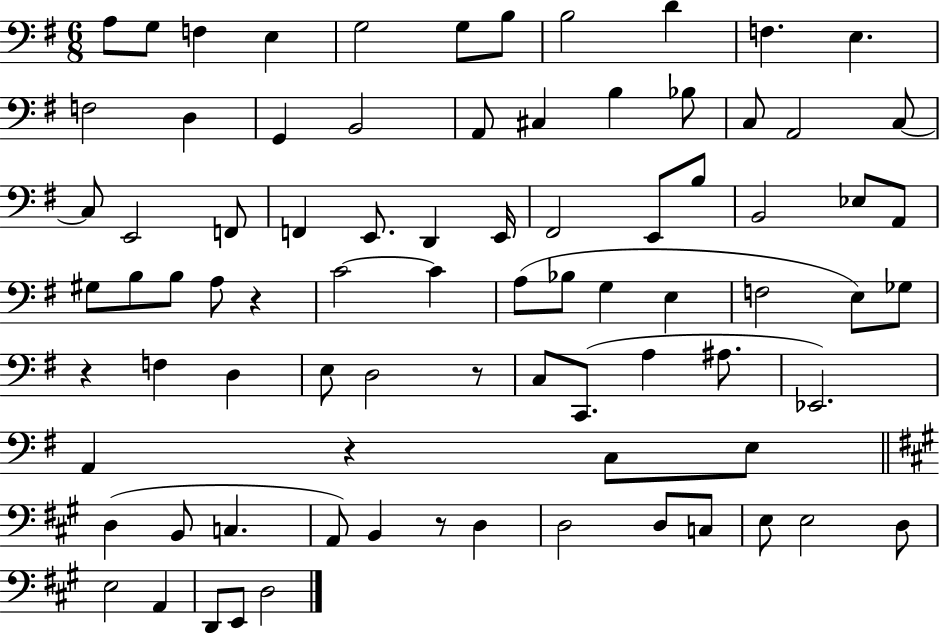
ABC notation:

X:1
T:
M:6/8
L:1/8
K:G clef=bass
A, G, =F,2 E,2 | G,4 G, B, | B,4 D2 | =F,3 E,3 |
=F,4 D,2 | G,,2 B,,4 | A,, ^C,2 B,2 _B, | C, A,,4 C,- |
C, E,,4 =F,, | =F,,2 E,,3/2 D,,2 E,,/2 | F,,4 E,, B, | B,,4 _E, A,, |
^G, B, B, A, z2 | C4- C2 | (A, _B, G,2 E,2 | =F,4 E,) _G, |
z2 =F,2 D,2 | E, D,4 z | C, (C,,3/2 A,2 ^A,3/2 | _E,,6) |
A,,2 z2 C, E, ||
K:A clef=bass
(D,2 B,, =C,3 | A,,) B,,2 z D,2 | D,4 D, =C, | E, E,4 D, |
E,4 A,,2 | D,, E,, D,4 |]